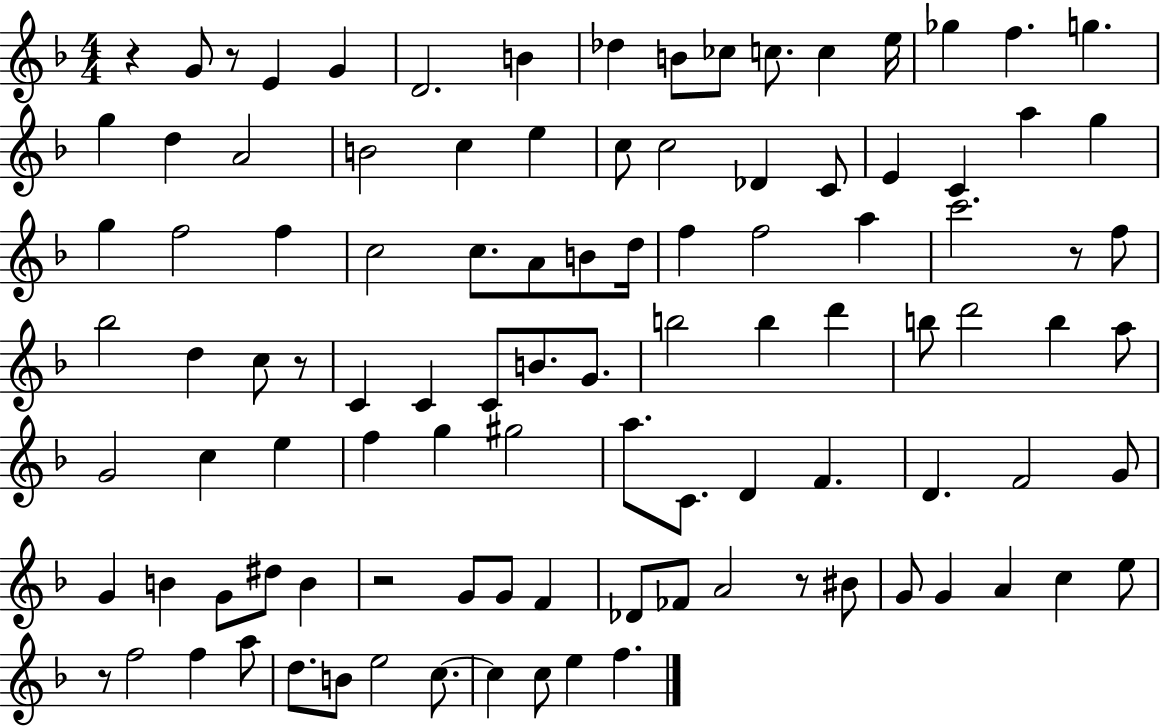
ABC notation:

X:1
T:
M:4/4
L:1/8
K:F
z2 G z E2 G2 | D6 =B2 | _d2 =B _c =c3/2 =c2 e/2 | _g2 f3 =g3 |
g2 d2 A4 | =B4 c2 e2 | c c4 _D2 C | E2 C2 a2 g2 |
g2 f4 f2 | c4 c3/2 A =B d/2 | f2 f4 a2 | c'6 z f |
b4 d2 c z | C2 C2 C =B3/2 G3/2 | =b4 =b2 d'2 | =b d'4 =b2 a |
G4 c2 e2 | f2 g2 ^g4 | a3/2 C3/2 D2 F3 | D3 F4 G |
G2 =B2 G ^d =B2 | z4 G G F2 | _D _F A4 z ^B | G G2 A2 c2 e |
z f4 f2 a | d3/2 =B e4 c3/2- | c2 c e2 f3 |]